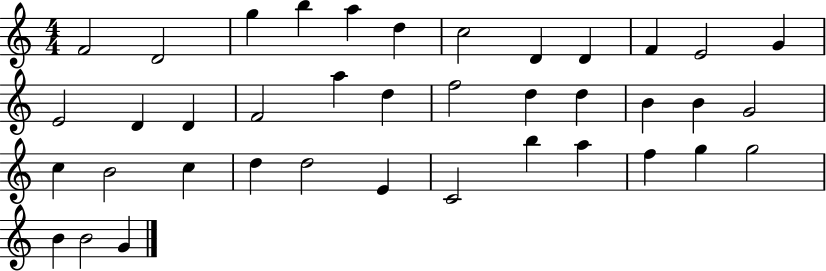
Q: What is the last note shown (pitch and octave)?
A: G4